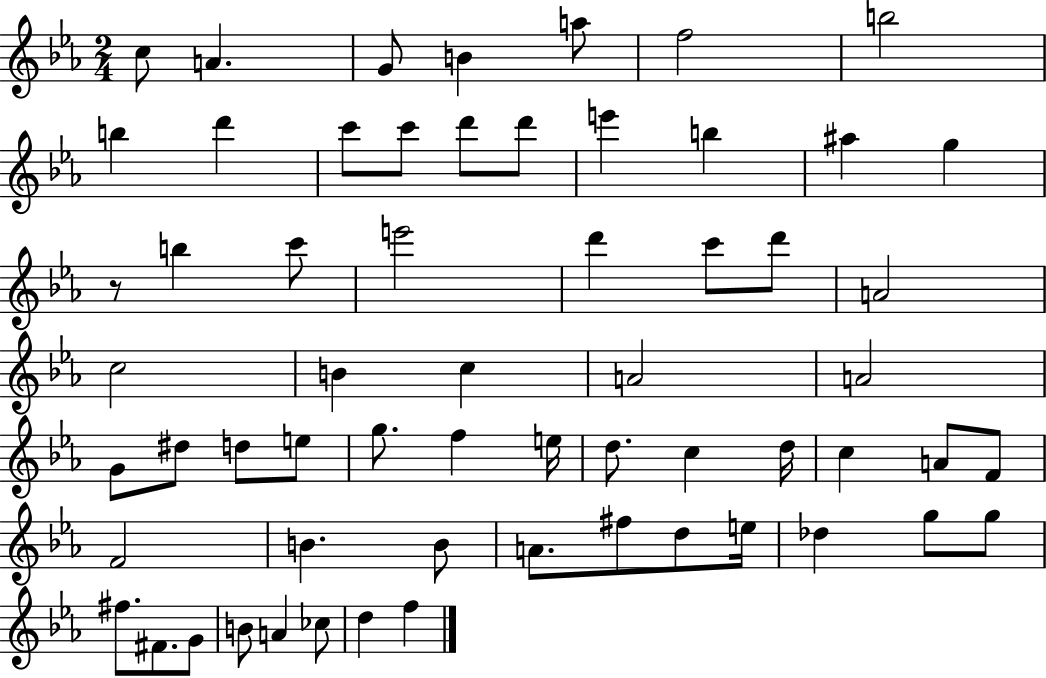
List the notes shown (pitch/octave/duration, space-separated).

C5/e A4/q. G4/e B4/q A5/e F5/h B5/h B5/q D6/q C6/e C6/e D6/e D6/e E6/q B5/q A#5/q G5/q R/e B5/q C6/e E6/h D6/q C6/e D6/e A4/h C5/h B4/q C5/q A4/h A4/h G4/e D#5/e D5/e E5/e G5/e. F5/q E5/s D5/e. C5/q D5/s C5/q A4/e F4/e F4/h B4/q. B4/e A4/e. F#5/e D5/e E5/s Db5/q G5/e G5/e F#5/e. F#4/e. G4/e B4/e A4/q Cb5/e D5/q F5/q